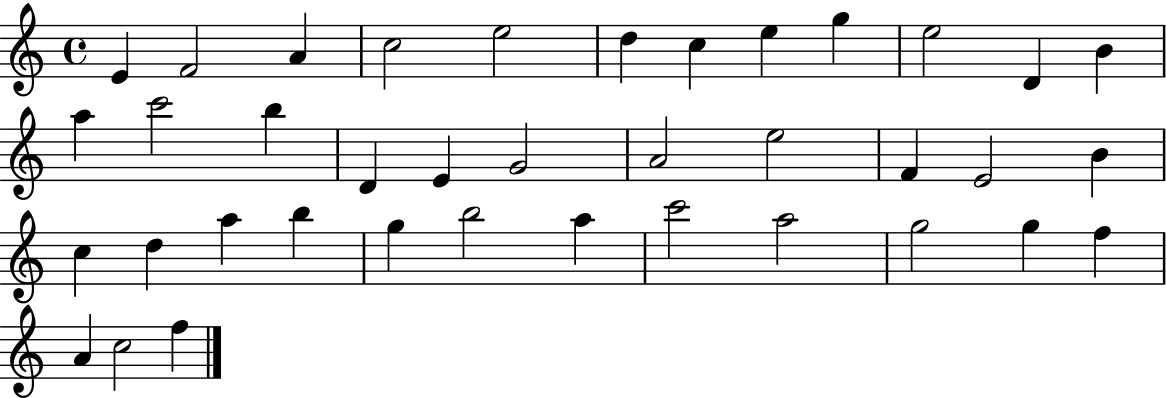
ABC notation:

X:1
T:
M:C
L:1/8
K:C
E2 F4 A2 | c4 e4 | d2 c2 e2 g2 | e4 D2 B2 |
a2 c'4 b2 | D2 E2 G4 | A4 e4 | F2 E4 B2 |
c2 d2 a2 b2 | g2 b4 a2 | c'4 a4 | g4 g2 f2 |
A2 c4 f2 |]